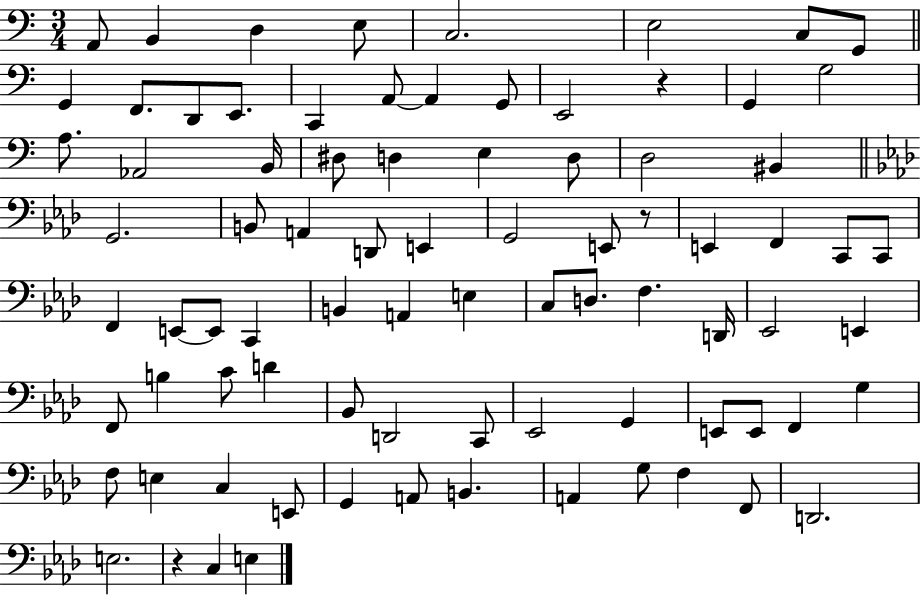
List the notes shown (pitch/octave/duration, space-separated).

A2/e B2/q D3/q E3/e C3/h. E3/h C3/e G2/e G2/q F2/e. D2/e E2/e. C2/q A2/e A2/q G2/e E2/h R/q G2/q G3/h A3/e. Ab2/h B2/s D#3/e D3/q E3/q D3/e D3/h B#2/q G2/h. B2/e A2/q D2/e E2/q G2/h E2/e R/e E2/q F2/q C2/e C2/e F2/q E2/e E2/e C2/q B2/q A2/q E3/q C3/e D3/e. F3/q. D2/s Eb2/h E2/q F2/e B3/q C4/e D4/q Bb2/e D2/h C2/e Eb2/h G2/q E2/e E2/e F2/q G3/q F3/e E3/q C3/q E2/e G2/q A2/e B2/q. A2/q G3/e F3/q F2/e D2/h. E3/h. R/q C3/q E3/q